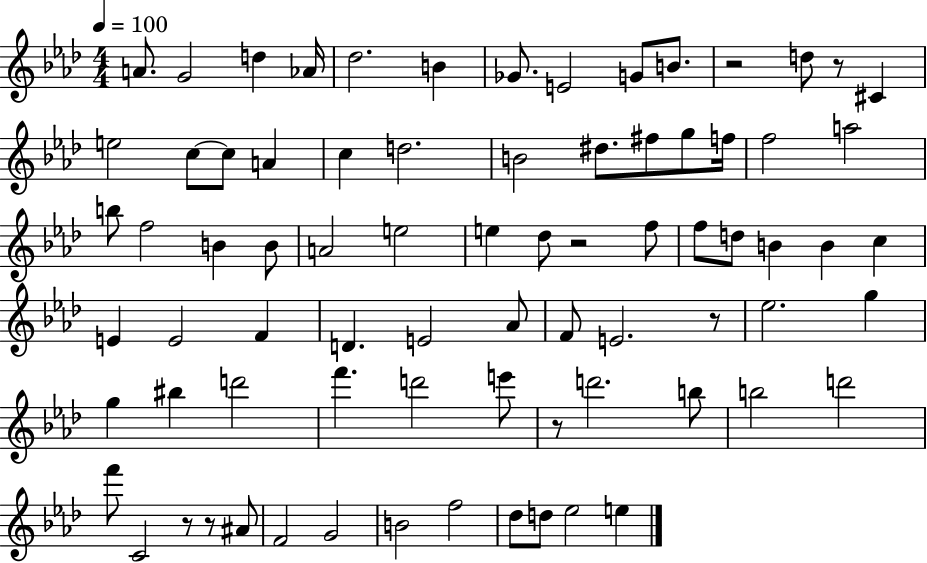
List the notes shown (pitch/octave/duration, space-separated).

A4/e. G4/h D5/q Ab4/s Db5/h. B4/q Gb4/e. E4/h G4/e B4/e. R/h D5/e R/e C#4/q E5/h C5/e C5/e A4/q C5/q D5/h. B4/h D#5/e. F#5/e G5/e F5/s F5/h A5/h B5/e F5/h B4/q B4/e A4/h E5/h E5/q Db5/e R/h F5/e F5/e D5/e B4/q B4/q C5/q E4/q E4/h F4/q D4/q. E4/h Ab4/e F4/e E4/h. R/e Eb5/h. G5/q G5/q B#5/q D6/h F6/q. D6/h E6/e R/e D6/h. B5/e B5/h D6/h F6/e C4/h R/e R/e A#4/e F4/h G4/h B4/h F5/h Db5/e D5/e Eb5/h E5/q